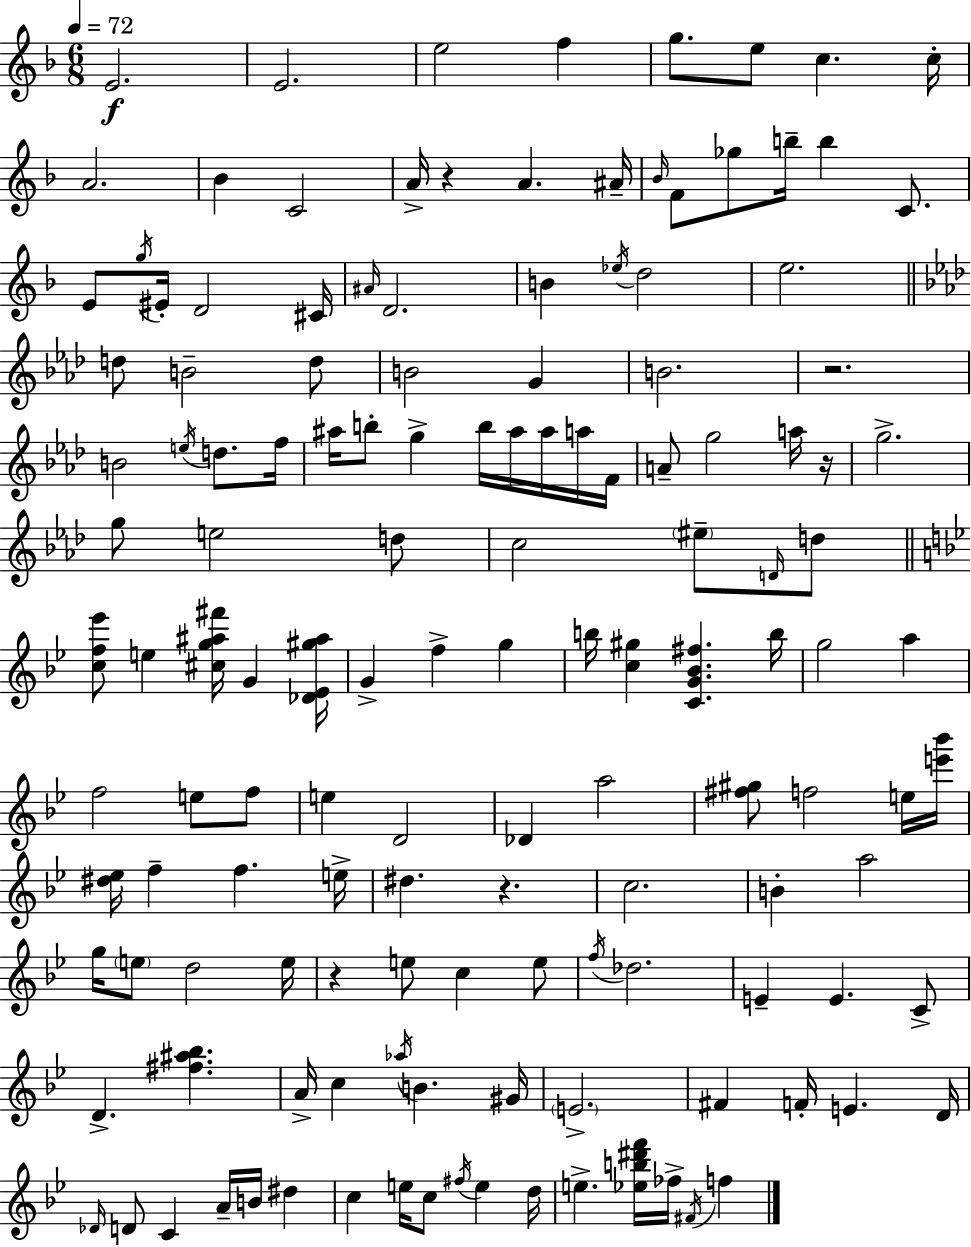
E4/h. E4/h. E5/h F5/q G5/e. E5/e C5/q. C5/s A4/h. Bb4/q C4/h A4/s R/q A4/q. A#4/s {Bb4/s} F4/e Gb5/e B5/s B5/q C4/e. E4/e {G5/s} E#4/s D4/h C#4/s {A#4/s} D4/h. B4/q {Eb5/s} D5/h E5/h. D5/e B4/h D5/e B4/h G4/q B4/h. R/h. B4/h {E5/s} D5/e. F5/s A#5/s B5/e G5/q B5/s A#5/s A#5/s A5/s F4/s A4/e G5/h A5/s R/s G5/h. G5/e E5/h D5/e C5/h E#5/e {D4/s} D5/e [C5,F5,Eb6]/e E5/q [C#5,G5,A#5,F#6]/s G4/q [Db4,Eb4,G#5,A#5]/s G4/q F5/q G5/q B5/s [C5,G#5]/q [C4,G4,Bb4,F#5]/q. B5/s G5/h A5/q F5/h E5/e F5/e E5/q D4/h Db4/q A5/h [F#5,G#5]/e F5/h E5/s [E6,Bb6]/s [D#5,Eb5]/s F5/q F5/q. E5/s D#5/q. R/q. C5/h. B4/q A5/h G5/s E5/e D5/h E5/s R/q E5/e C5/q E5/e {F5/s} Db5/h. E4/q E4/q. C4/e D4/q. [F#5,A#5,Bb5]/q. A4/s C5/q {Ab5/s} B4/q. G#4/s E4/h. F#4/q F4/s E4/q. D4/s {Db4/s} D4/e C4/q A4/s B4/s D#5/q C5/q E5/s C5/e {F#5/s} E5/q D5/s E5/q. [Eb5,B5,D#6,F6]/s Fb5/s {F#4/s} F5/q